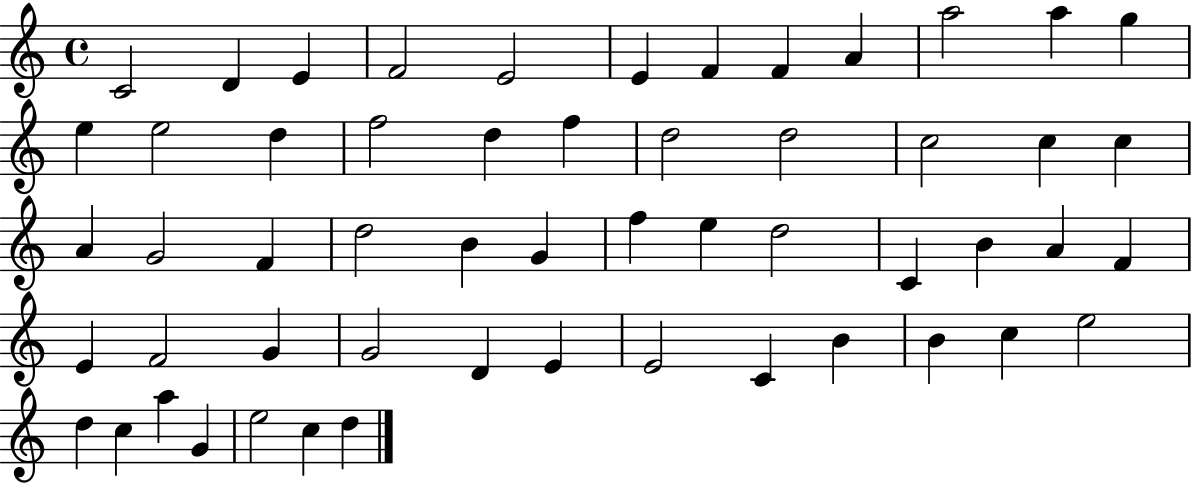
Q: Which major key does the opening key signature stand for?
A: C major